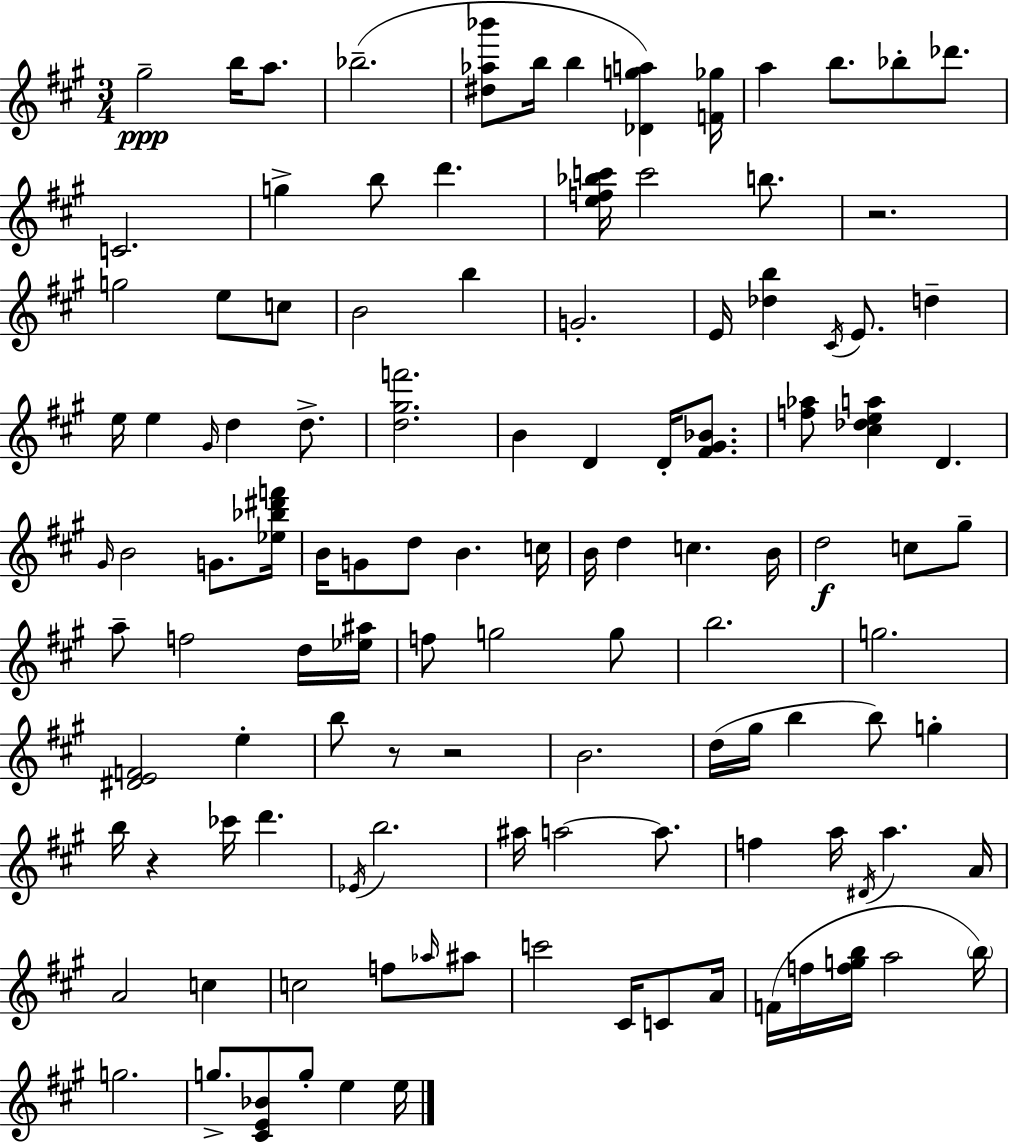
G#5/h B5/s A5/e. Bb5/h. [D#5,Ab5,Bb6]/e B5/s B5/q [Db4,G5,A5]/q [F4,Gb5]/s A5/q B5/e. Bb5/e Db6/e. C4/h. G5/q B5/e D6/q. [E5,F5,Bb5,C6]/s C6/h B5/e. R/h. G5/h E5/e C5/e B4/h B5/q G4/h. E4/s [Db5,B5]/q {C#4/s} E4/e. D5/q E5/s E5/q {G#4/s} D5/q D5/e. [D5,G#5,F6]/h. B4/q D4/q D4/s [F#4,G#4,Bb4]/e. [F5,Ab5]/e [C#5,Db5,E5,A5]/q D4/q. {G#4/s} B4/h G4/e. [Eb5,Bb5,D#6,F6]/s B4/s G4/e D5/e B4/q. C5/s B4/s D5/q C5/q. B4/s D5/h C5/e G#5/e A5/e F5/h D5/s [Eb5,A#5]/s F5/e G5/h G5/e B5/h. G5/h. [D#4,E4,F4]/h E5/q B5/e R/e R/h B4/h. D5/s G#5/s B5/q B5/e G5/q B5/s R/q Cb6/s D6/q. {Eb4/s} B5/h. A#5/s A5/h A5/e. F5/q A5/s {D#4/s} A5/q. A4/s A4/h C5/q C5/h F5/e {Ab5/s} A#5/e C6/h C#4/s C4/e A4/s F4/s F5/s [F5,G5,B5]/s A5/h B5/s G5/h. G5/e. [C#4,E4,Bb4]/e G5/e E5/q E5/s